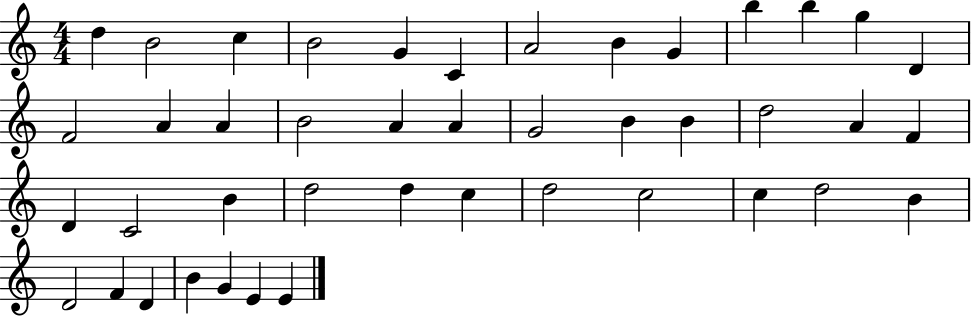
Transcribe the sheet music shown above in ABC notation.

X:1
T:
M:4/4
L:1/8
K:C
d2 B4 c2 | B4 G2 C2 | A4 B2 G2 | b2 b2 g2 D2 |
F4 A2 A2 | B4 A2 A2 | G4 B2 B2 | d4 A2 F2 |
D2 C4 B2 | d4 d2 c2 | d4 c4 | c2 d4 B2 |
D4 F2 D2 | B2 G2 E2 E2 |]